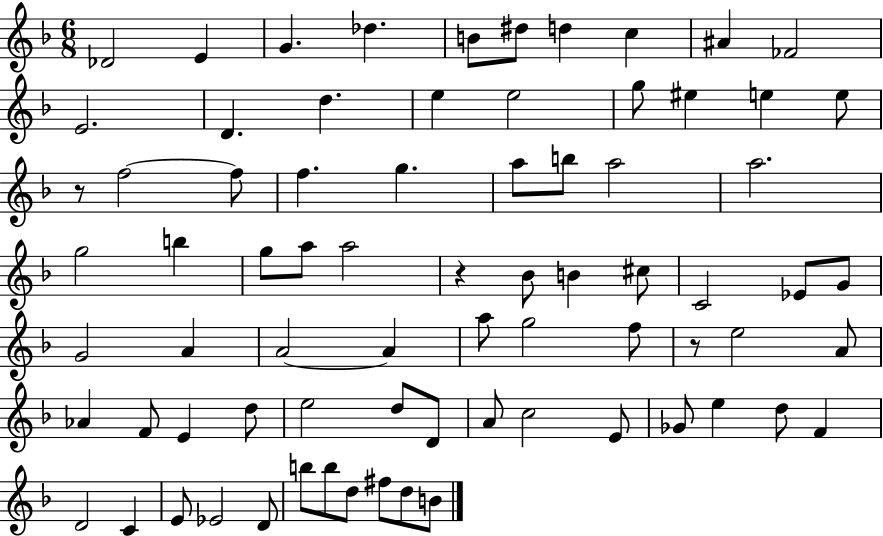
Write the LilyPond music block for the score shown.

{
  \clef treble
  \numericTimeSignature
  \time 6/8
  \key f \major
  des'2 e'4 | g'4. des''4. | b'8 dis''8 d''4 c''4 | ais'4 fes'2 | \break e'2. | d'4. d''4. | e''4 e''2 | g''8 eis''4 e''4 e''8 | \break r8 f''2~ f''8 | f''4. g''4. | a''8 b''8 a''2 | a''2. | \break g''2 b''4 | g''8 a''8 a''2 | r4 bes'8 b'4 cis''8 | c'2 ees'8 g'8 | \break g'2 a'4 | a'2~ a'4 | a''8 g''2 f''8 | r8 e''2 a'8 | \break aes'4 f'8 e'4 d''8 | e''2 d''8 d'8 | a'8 c''2 e'8 | ges'8 e''4 d''8 f'4 | \break d'2 c'4 | e'8 ees'2 d'8 | b''8 b''8 d''8 fis''8 d''8 b'8 | \bar "|."
}